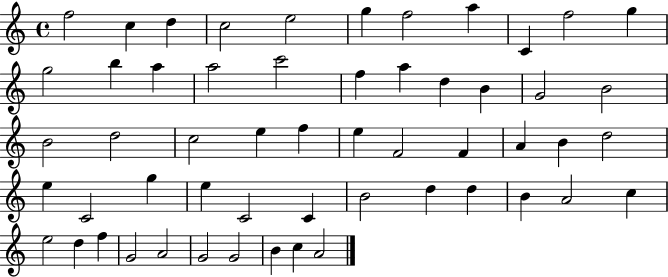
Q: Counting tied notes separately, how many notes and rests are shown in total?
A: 55